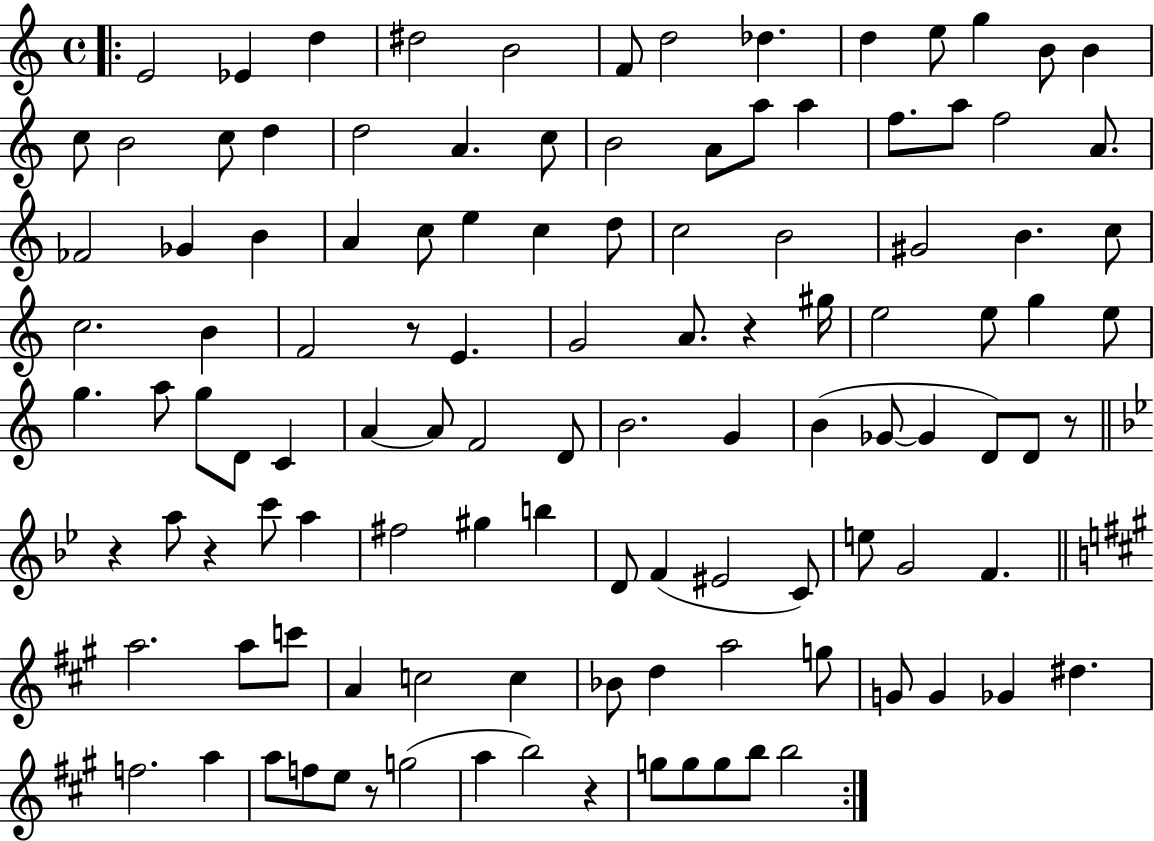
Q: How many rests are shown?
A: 7